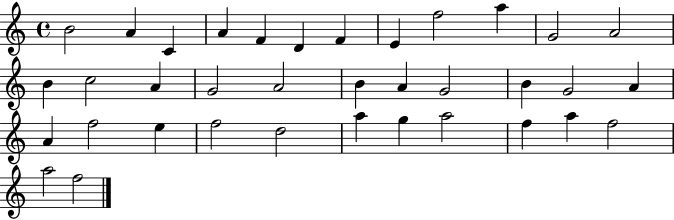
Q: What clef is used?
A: treble